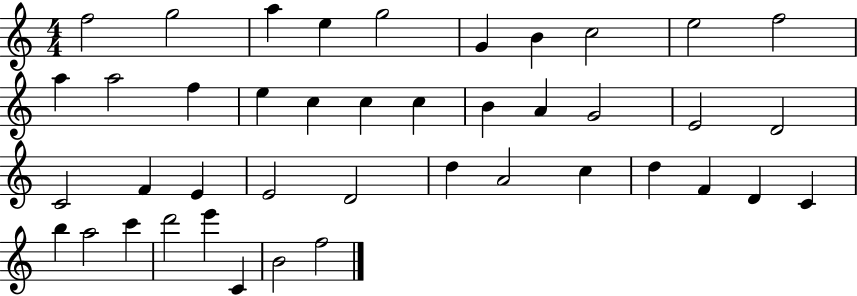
X:1
T:
M:4/4
L:1/8
K:C
f4 g4 | a2 e2 g4 | G2 B2 c4 | e4 f4 |
a2 a4 f2 | e2 c2 c2 c2 | B2 A2 G4 | E4 D4 |
C4 F2 E2 | E4 D4 | d2 A4 c2 | d2 F2 D2 C2 |
b2 a4 c'2 | d'4 e'2 C2 | B4 f4 |]